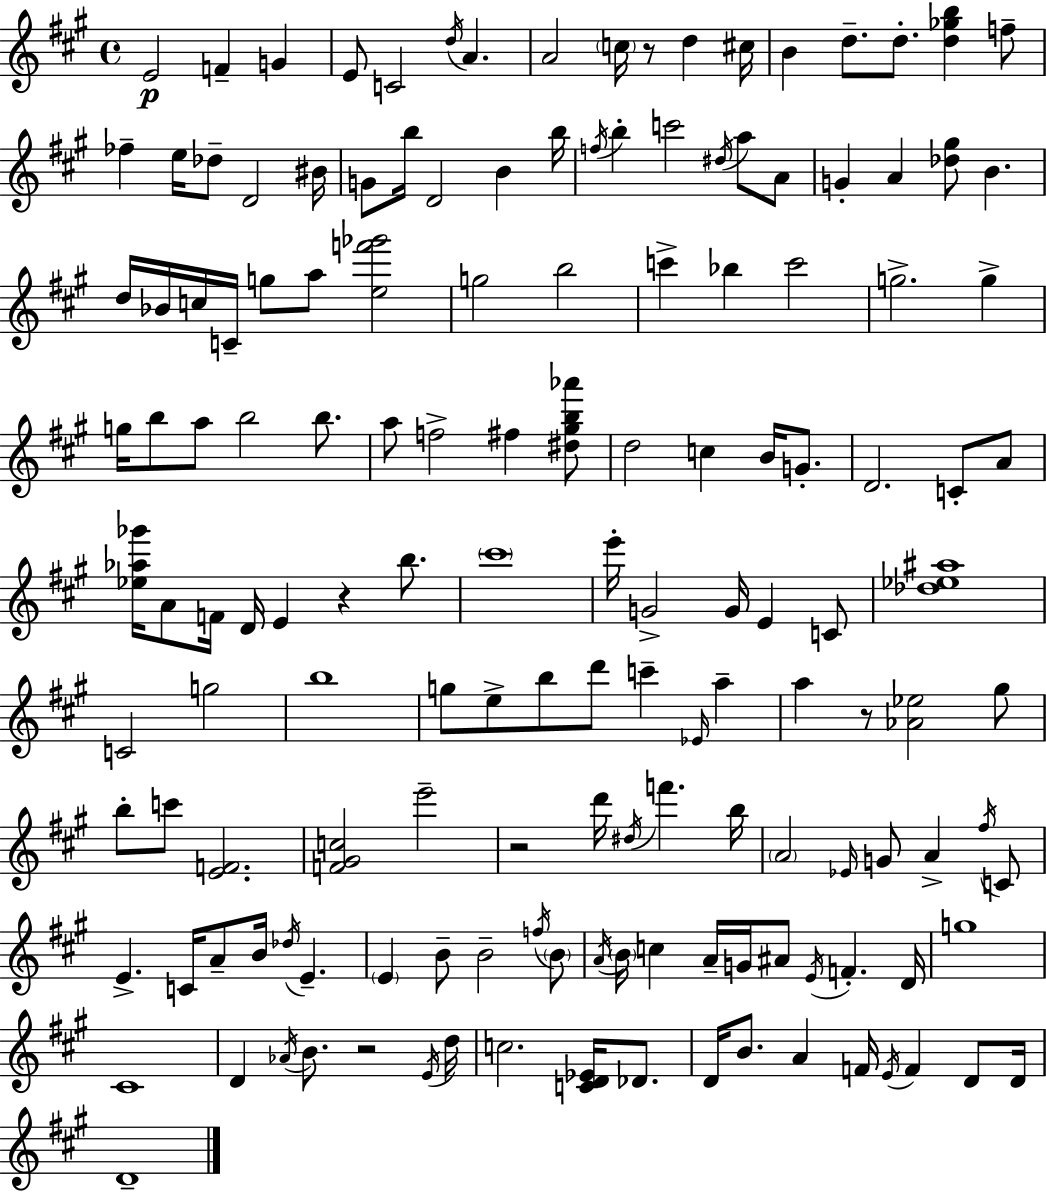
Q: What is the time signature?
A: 4/4